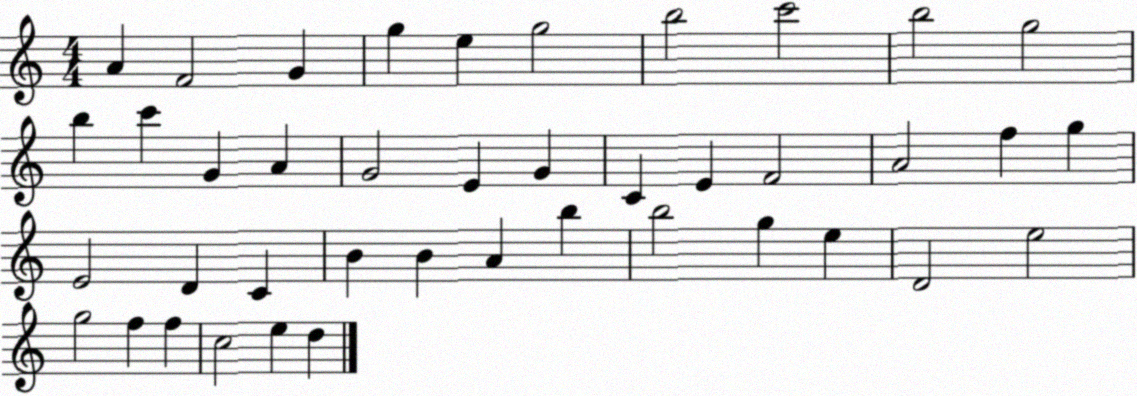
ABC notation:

X:1
T:
M:4/4
L:1/8
K:C
A2 F4 G2 | g2 e2 g4 | b4 c'4 | b4 g4 |
b2 c'2 G2 A2 | G4 E2 G2 | C2 E2 F4 | A4 f2 g2 |
E4 D2 C2 | B2 B2 A2 b2 | b4 g2 e2 | D4 e4 |
g4 f2 f2 | c4 e2 d2 |]